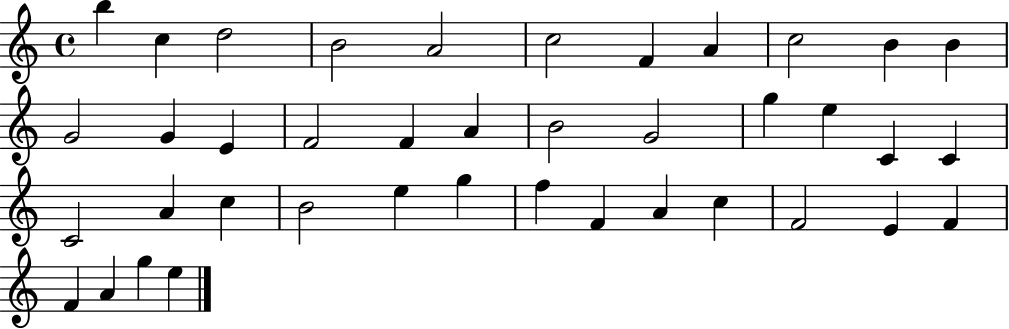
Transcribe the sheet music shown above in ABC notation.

X:1
T:
M:C
L:1/8
K:C
b2 c2 d4 | B4 A4 | c4 F2 A2 | c4 B2 B2 |
G4 G2 E2 | F4 F2 A2 | B4 G4 | g2 e2 C2 C2 |
C4 A2 c2 | B4 e2 g2 | f2 F2 A2 c2 | F4 E2 F2 |
F2 A2 g2 e2 |]